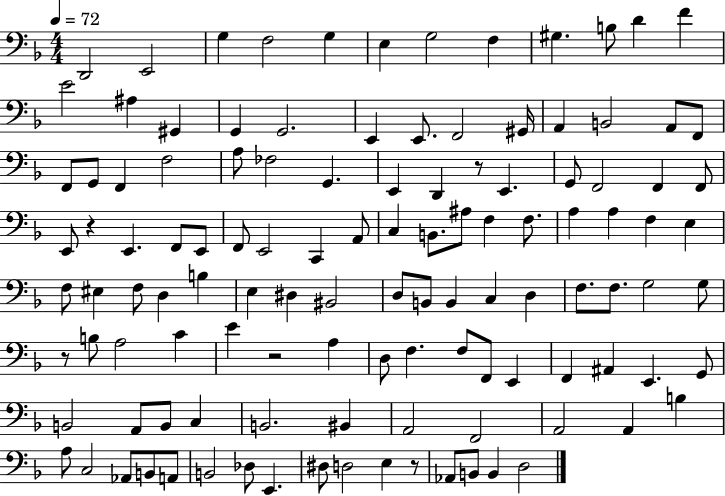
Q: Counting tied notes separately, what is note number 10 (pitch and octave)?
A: B3